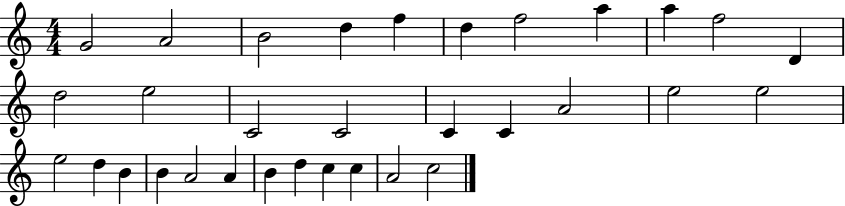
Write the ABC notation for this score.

X:1
T:
M:4/4
L:1/8
K:C
G4 A4 | B4 d2 f2 | d2 f4 a2 | a2 f4 D2 |
d4 e4 | C4 C4 | C2 C2 A4 | e4 e4 |
e4 d2 B2 | B2 A4 A2 | B2 d2 c2 c2 | A4 c4 |]